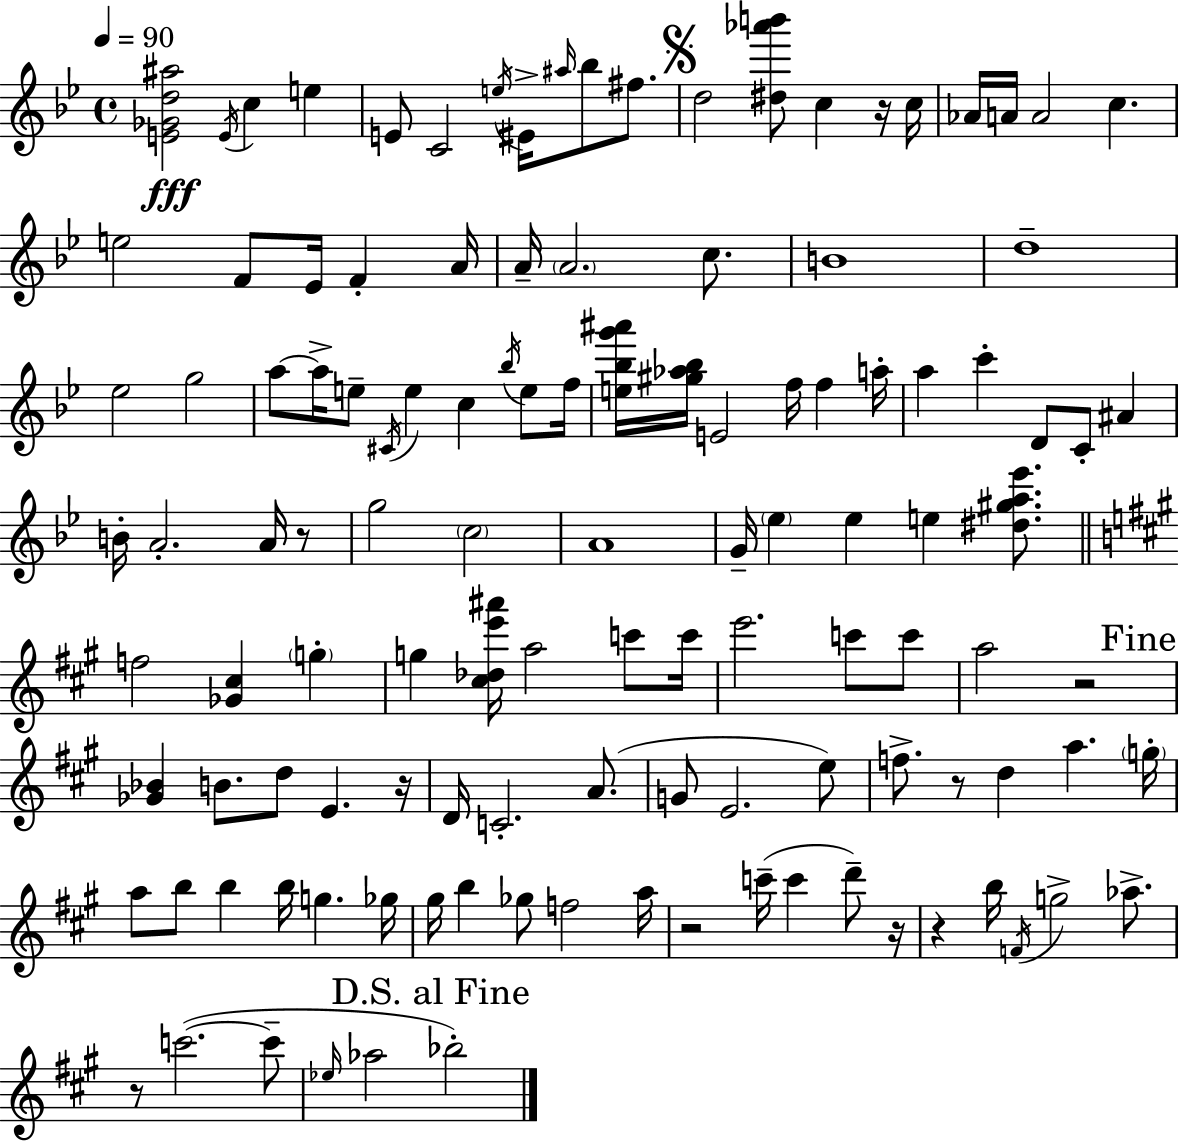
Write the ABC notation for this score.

X:1
T:
M:C
L:1/8
Q:1/4=90
K:Bb
!fff![=E_Gd^a]4 {/=E/2} c2 =e2 | =E C4 {/=e/2} !accent!^E/2 {^a/2} b ^f3/2 !segno!| d4 [^d_a'=b'] c2 z/2 c/2 | _A/2 =A/2 =A4 c3 |
=e4 F _E/2 .F2 A/2 | !tenuto!A/2 A6 c3/2 | =B8 | !tenuto!d8 |
e4 g4 | a- !accent!a/2 !tenuto!=e {/^C/2} =e2 =c2 {/b/2} =e f/2 | [=ebg'^a']/2 [^g_ab]/2 =E4 f/2 f2 .=a/2 | a2 .c'2 D .C ^A2 |
.=B/2 .A6 A/2 z | g4 c4 | A8 | !tenuto!G/2 e2 e2 =e2 [^d^ga_e']3/2 ||
K:A
=f4 [_Gc]2 .=g2 | =g2 [c_de'^a']/2 =a4 =c' =c'/2 | e'6 =c' =c' | a4 z4 "^Fine"|
[_G_B]2 =B3/2 d E3 z/2 | D/2 .=C6 (A3/2 | =G E6 e) | !accent!=f3/2 z d2 a3 .=g/2 |
a b b2 b/2 =g3 _g/2 | g/2 b2 _g =f4 a/2 | z4 (!tenuto!=c'/2 =c'2 !tenuto!d') z/2 | z2 b/2 {/=F/2} !accent!=g4 !accent!_a3/2 |
z (=c'6- !tenuto!=c' | {_e/2} _a4 ._b4) "^D.S. al Fine"|]